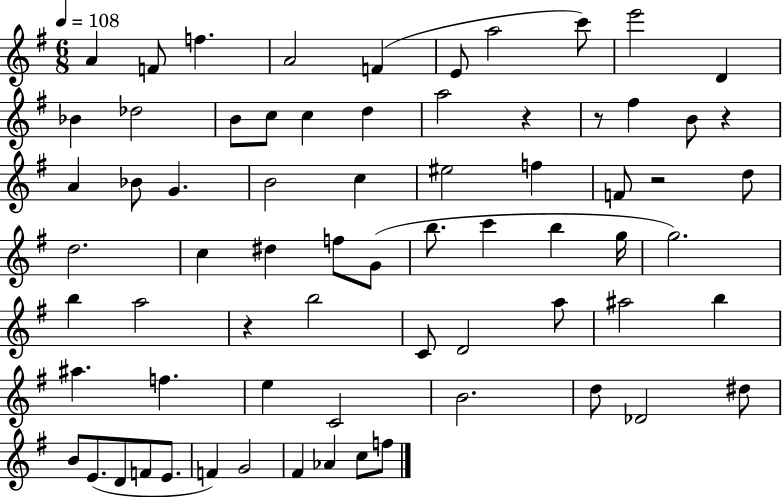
X:1
T:
M:6/8
L:1/8
Q:1/4=108
K:G
A2 =F =f3 | A4 (=F2 | E a4 c') | e'4 D2 |
_B2 _d4 | B c c2 d2 | a4 z2 | z f2 B z2 |
A2 _B G3 | B4 c2 | ^e4 =f2 | =F z4 d |
d6 | c2 ^d2 =f (G | b3/2 c'2 b2 g/2 | g6) |
b2 a4 | z2 b4 | C D4 a | ^a4 b2 |
^a3 =f3 | e2 C4 | B6 | d _D4 ^d |
B (E3/2 D =F E3/2 | =F2) G4 | F2 _A2 c =f |]